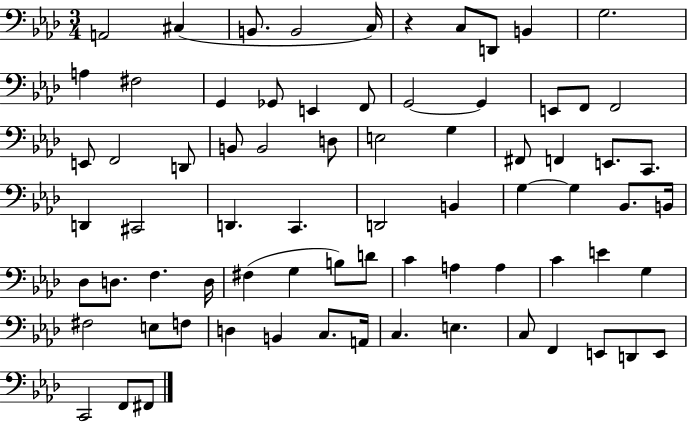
{
  \clef bass
  \numericTimeSignature
  \time 3/4
  \key aes \major
  a,2 cis4( | b,8. b,2 c16) | r4 c8 d,8 b,4 | g2. | \break a4 fis2 | g,4 ges,8 e,4 f,8 | g,2~ g,4 | e,8 f,8 f,2 | \break e,8 f,2 d,8 | b,8 b,2 d8 | e2 g4 | fis,8 f,4 e,8. c,8. | \break d,4 cis,2 | d,4. c,4. | d,2 b,4 | g4~ g4 bes,8. b,16 | \break des8 d8. f4. d16 | fis4( g4 b8) d'8 | c'4 a4 a4 | c'4 e'4 g4 | \break fis2 e8 f8 | d4 b,4 c8. a,16 | c4. e4. | c8 f,4 e,8 d,8 e,8 | \break c,2 f,8 fis,8 | \bar "|."
}